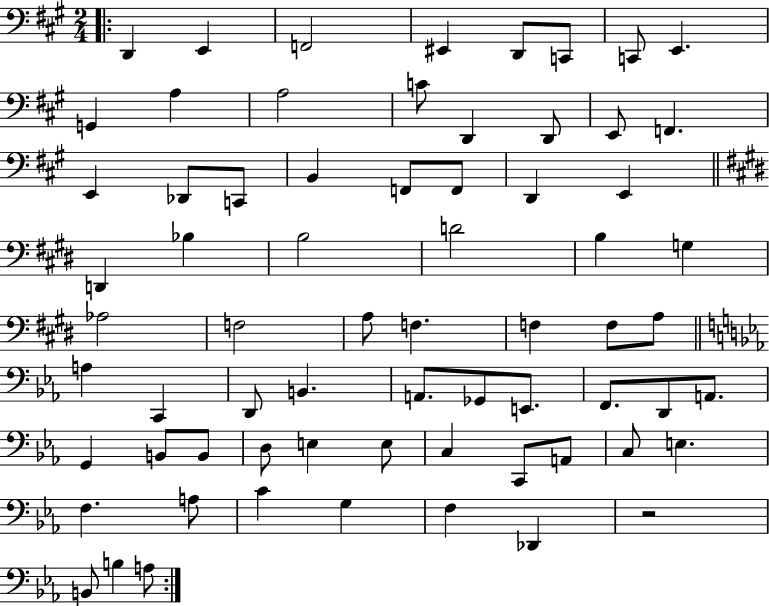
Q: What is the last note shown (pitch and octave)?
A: A3